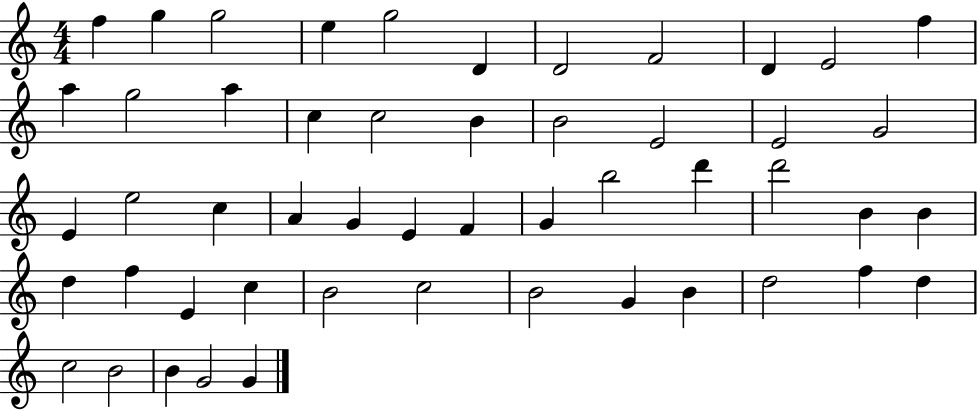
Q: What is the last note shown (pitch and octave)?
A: G4